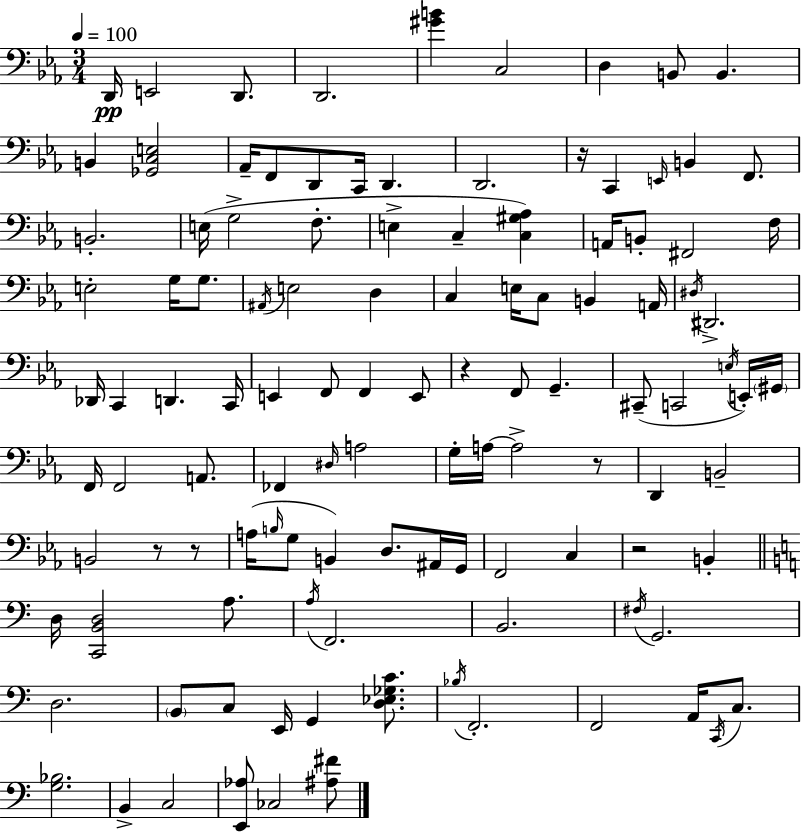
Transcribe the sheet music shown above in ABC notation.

X:1
T:
M:3/4
L:1/8
Q:1/4=100
K:Cm clef=bass
!pp!D,,/2 =E,,4 D,,3/2 | D,,6 | [^G=B]2 C,4 | D,2 =B,, =B,,3 |
=B,,2 [_G,,C,=E,]4 | !tenuto!A,,/2 F,, D,, C,,/2 D,,3 | D,,6 | z/2 C,,2 {=E,,/2} =B,,2 F,,3/2 |
.=B,,6 | (=E,/2 !accent!G,4 .F,3/2 | !accent!=E,2 !tenuto!C,2 [C,^G,A,]2) | =A,,/2 .=B,, ^F,,4 =F,/2 |
.=E,4 G,/2 G,3/2 | {/^A,,/2} =E,4 D,2 | C,2 =E,/2 C, =B,,2 =A,,/2 | {/^D,/2} !accent!^D,,6 |
_D,,/2 C,,2 =D,,3 C,,/2 | =E,,2 F,, F,,2 =E,, | z2 F,, !tenuto!G,,3 | (!tenuto!^C,, =C,,4 {/=E,/2} .=E,,/2) ^G,,/2 |
F,,/2 F,,4 =A,,3/2 | _F,,2 {^D,/2} =A,4 | .G,/2 =A,/2- !accent!=A,4 z | D,,2 !tenuto!=B,,4 |
=B,,4 z z | (=A,/2 {=B,/2} G, =B,,2) D,3/2 ^A,,/2 G,,/2 | F,,4 C,2 | z4 .=B,,2 ||
K:Am clef=bass
D,/2 [C,,B,,D,]4 A,3/2 | {/A,/2} F,,6 | B,,6 | {/^F,/2} G,,6 |
D,6 | B,, C, E,,/2 G,,2 [D,_E,_G,C]3/2 | {/_B,/2} .F,,6 | F,,4 A,,/2 {/C,,/2} C,3/2 |
[G,_B,]6 | !accent!B,,2 C,4 | [E,,_A,] _C,4 [^A,^F] |]